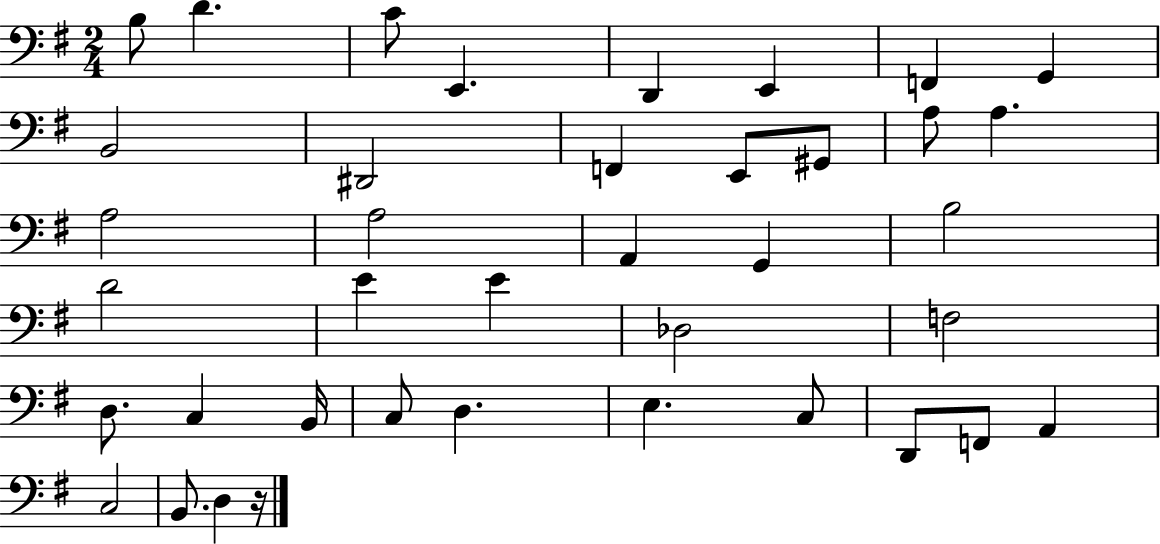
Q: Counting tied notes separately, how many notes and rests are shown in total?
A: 39